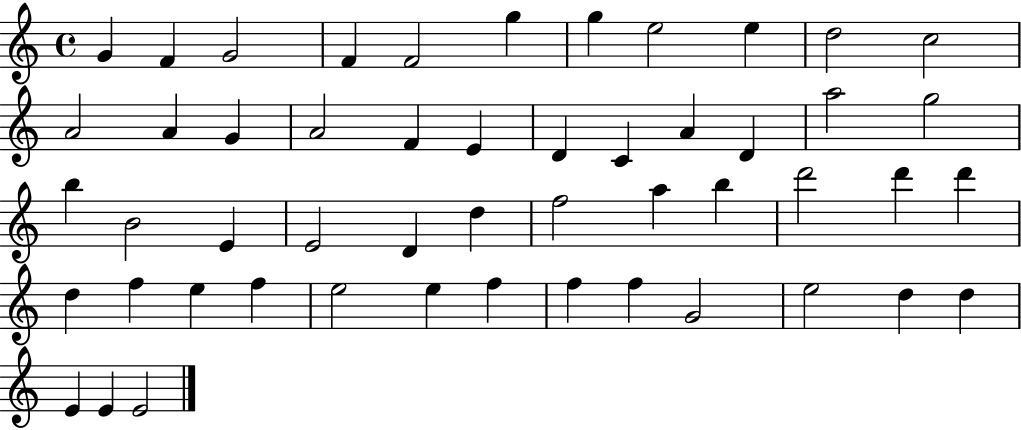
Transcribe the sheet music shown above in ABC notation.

X:1
T:
M:C
L:1/8
K:C
G2 F2 G4 | F2 F4 g2 | g2 e4 e2 | d4 c4 |
A4 A2 G2 | A4 F2 E2 | D2 C2 A2 D2 | a4 g4 |
b2 B4 E2 | E4 D2 d2 | f4 a2 b2 | d'4 d'2 d'2 |
d2 f2 e2 f2 | e4 e2 f2 | f2 f2 G4 | e4 d2 d2 |
E2 E2 E4 |]